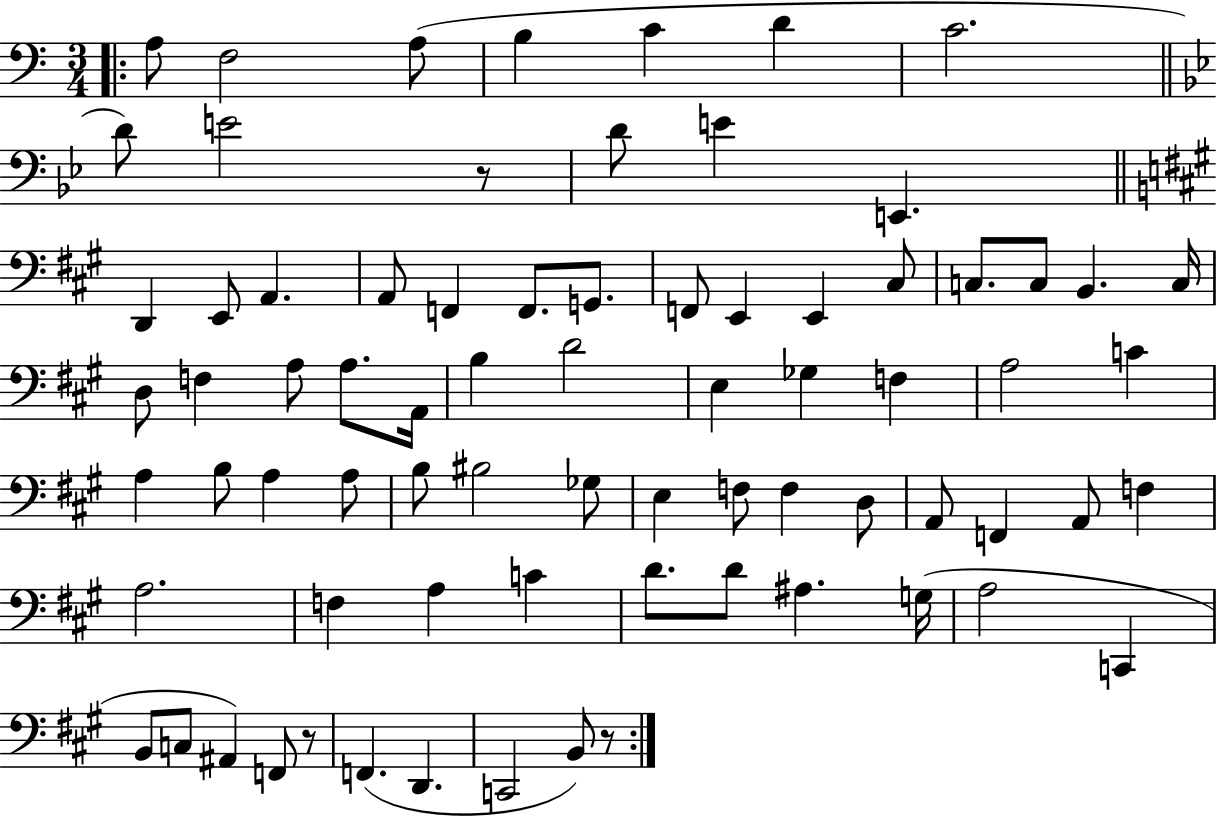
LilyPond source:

{
  \clef bass
  \numericTimeSignature
  \time 3/4
  \key c \major
  \repeat volta 2 { \bar ".|:" a8 f2 a8( | b4 c'4 d'4 | c'2. | \bar "||" \break \key bes \major d'8) e'2 r8 | d'8 e'4 e,4. | \bar "||" \break \key a \major d,4 e,8 a,4. | a,8 f,4 f,8. g,8. | f,8 e,4 e,4 cis8 | c8. c8 b,4. c16 | \break d8 f4 a8 a8. a,16 | b4 d'2 | e4 ges4 f4 | a2 c'4 | \break a4 b8 a4 a8 | b8 bis2 ges8 | e4 f8 f4 d8 | a,8 f,4 a,8 f4 | \break a2. | f4 a4 c'4 | d'8. d'8 ais4. g16( | a2 c,4 | \break b,8 c8 ais,4) f,8 r8 | f,4.( d,4. | c,2 b,8) r8 | }
}